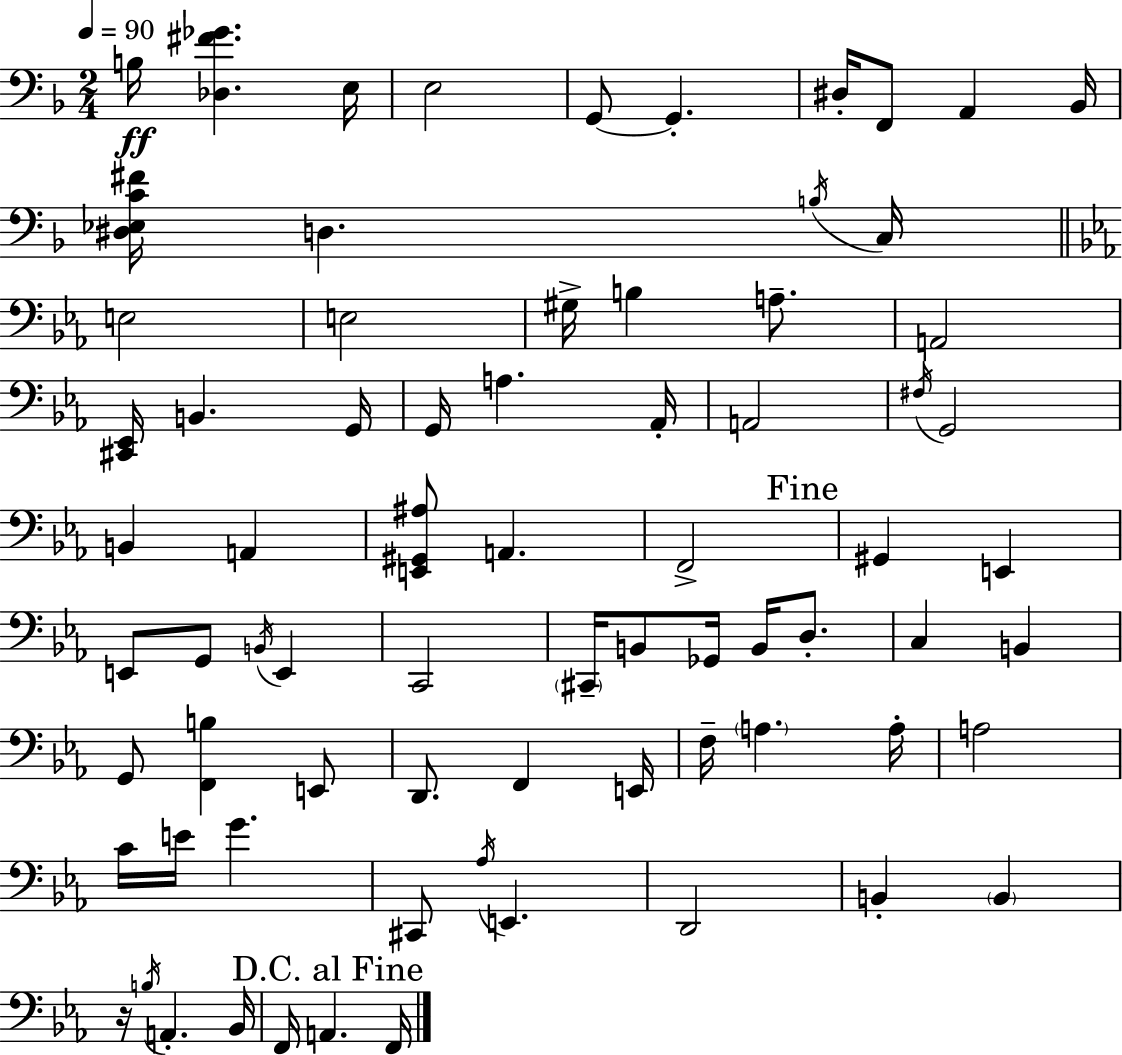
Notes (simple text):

B3/s [Db3,F#4,Gb4]/q. E3/s E3/h G2/e G2/q. D#3/s F2/e A2/q Bb2/s [D#3,Eb3,C4,F#4]/s D3/q. {B3/s} C3/s E3/h E3/h G#3/s B3/q A3/e. A2/h [C#2,Eb2]/s B2/q. G2/s G2/s A3/q. Ab2/s A2/h {F#3/s} G2/h B2/q A2/q [E2,G#2,A#3]/e A2/q. F2/h G#2/q E2/q E2/e G2/e {B2/s} E2/q C2/h C#2/s B2/e Gb2/s B2/s D3/e. C3/q B2/q G2/e [F2,B3]/q E2/e D2/e. F2/q E2/s F3/s A3/q. A3/s A3/h C4/s E4/s G4/q. C#2/e {Ab3/s} E2/q. D2/h B2/q B2/q R/s {B3/s} A2/q. Bb2/s F2/s A2/q. F2/s